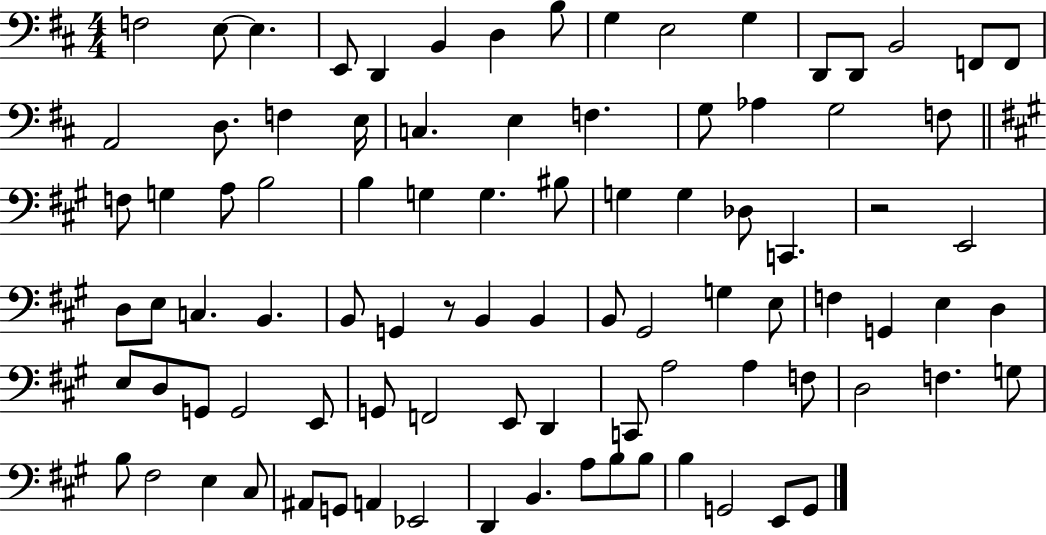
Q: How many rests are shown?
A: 2